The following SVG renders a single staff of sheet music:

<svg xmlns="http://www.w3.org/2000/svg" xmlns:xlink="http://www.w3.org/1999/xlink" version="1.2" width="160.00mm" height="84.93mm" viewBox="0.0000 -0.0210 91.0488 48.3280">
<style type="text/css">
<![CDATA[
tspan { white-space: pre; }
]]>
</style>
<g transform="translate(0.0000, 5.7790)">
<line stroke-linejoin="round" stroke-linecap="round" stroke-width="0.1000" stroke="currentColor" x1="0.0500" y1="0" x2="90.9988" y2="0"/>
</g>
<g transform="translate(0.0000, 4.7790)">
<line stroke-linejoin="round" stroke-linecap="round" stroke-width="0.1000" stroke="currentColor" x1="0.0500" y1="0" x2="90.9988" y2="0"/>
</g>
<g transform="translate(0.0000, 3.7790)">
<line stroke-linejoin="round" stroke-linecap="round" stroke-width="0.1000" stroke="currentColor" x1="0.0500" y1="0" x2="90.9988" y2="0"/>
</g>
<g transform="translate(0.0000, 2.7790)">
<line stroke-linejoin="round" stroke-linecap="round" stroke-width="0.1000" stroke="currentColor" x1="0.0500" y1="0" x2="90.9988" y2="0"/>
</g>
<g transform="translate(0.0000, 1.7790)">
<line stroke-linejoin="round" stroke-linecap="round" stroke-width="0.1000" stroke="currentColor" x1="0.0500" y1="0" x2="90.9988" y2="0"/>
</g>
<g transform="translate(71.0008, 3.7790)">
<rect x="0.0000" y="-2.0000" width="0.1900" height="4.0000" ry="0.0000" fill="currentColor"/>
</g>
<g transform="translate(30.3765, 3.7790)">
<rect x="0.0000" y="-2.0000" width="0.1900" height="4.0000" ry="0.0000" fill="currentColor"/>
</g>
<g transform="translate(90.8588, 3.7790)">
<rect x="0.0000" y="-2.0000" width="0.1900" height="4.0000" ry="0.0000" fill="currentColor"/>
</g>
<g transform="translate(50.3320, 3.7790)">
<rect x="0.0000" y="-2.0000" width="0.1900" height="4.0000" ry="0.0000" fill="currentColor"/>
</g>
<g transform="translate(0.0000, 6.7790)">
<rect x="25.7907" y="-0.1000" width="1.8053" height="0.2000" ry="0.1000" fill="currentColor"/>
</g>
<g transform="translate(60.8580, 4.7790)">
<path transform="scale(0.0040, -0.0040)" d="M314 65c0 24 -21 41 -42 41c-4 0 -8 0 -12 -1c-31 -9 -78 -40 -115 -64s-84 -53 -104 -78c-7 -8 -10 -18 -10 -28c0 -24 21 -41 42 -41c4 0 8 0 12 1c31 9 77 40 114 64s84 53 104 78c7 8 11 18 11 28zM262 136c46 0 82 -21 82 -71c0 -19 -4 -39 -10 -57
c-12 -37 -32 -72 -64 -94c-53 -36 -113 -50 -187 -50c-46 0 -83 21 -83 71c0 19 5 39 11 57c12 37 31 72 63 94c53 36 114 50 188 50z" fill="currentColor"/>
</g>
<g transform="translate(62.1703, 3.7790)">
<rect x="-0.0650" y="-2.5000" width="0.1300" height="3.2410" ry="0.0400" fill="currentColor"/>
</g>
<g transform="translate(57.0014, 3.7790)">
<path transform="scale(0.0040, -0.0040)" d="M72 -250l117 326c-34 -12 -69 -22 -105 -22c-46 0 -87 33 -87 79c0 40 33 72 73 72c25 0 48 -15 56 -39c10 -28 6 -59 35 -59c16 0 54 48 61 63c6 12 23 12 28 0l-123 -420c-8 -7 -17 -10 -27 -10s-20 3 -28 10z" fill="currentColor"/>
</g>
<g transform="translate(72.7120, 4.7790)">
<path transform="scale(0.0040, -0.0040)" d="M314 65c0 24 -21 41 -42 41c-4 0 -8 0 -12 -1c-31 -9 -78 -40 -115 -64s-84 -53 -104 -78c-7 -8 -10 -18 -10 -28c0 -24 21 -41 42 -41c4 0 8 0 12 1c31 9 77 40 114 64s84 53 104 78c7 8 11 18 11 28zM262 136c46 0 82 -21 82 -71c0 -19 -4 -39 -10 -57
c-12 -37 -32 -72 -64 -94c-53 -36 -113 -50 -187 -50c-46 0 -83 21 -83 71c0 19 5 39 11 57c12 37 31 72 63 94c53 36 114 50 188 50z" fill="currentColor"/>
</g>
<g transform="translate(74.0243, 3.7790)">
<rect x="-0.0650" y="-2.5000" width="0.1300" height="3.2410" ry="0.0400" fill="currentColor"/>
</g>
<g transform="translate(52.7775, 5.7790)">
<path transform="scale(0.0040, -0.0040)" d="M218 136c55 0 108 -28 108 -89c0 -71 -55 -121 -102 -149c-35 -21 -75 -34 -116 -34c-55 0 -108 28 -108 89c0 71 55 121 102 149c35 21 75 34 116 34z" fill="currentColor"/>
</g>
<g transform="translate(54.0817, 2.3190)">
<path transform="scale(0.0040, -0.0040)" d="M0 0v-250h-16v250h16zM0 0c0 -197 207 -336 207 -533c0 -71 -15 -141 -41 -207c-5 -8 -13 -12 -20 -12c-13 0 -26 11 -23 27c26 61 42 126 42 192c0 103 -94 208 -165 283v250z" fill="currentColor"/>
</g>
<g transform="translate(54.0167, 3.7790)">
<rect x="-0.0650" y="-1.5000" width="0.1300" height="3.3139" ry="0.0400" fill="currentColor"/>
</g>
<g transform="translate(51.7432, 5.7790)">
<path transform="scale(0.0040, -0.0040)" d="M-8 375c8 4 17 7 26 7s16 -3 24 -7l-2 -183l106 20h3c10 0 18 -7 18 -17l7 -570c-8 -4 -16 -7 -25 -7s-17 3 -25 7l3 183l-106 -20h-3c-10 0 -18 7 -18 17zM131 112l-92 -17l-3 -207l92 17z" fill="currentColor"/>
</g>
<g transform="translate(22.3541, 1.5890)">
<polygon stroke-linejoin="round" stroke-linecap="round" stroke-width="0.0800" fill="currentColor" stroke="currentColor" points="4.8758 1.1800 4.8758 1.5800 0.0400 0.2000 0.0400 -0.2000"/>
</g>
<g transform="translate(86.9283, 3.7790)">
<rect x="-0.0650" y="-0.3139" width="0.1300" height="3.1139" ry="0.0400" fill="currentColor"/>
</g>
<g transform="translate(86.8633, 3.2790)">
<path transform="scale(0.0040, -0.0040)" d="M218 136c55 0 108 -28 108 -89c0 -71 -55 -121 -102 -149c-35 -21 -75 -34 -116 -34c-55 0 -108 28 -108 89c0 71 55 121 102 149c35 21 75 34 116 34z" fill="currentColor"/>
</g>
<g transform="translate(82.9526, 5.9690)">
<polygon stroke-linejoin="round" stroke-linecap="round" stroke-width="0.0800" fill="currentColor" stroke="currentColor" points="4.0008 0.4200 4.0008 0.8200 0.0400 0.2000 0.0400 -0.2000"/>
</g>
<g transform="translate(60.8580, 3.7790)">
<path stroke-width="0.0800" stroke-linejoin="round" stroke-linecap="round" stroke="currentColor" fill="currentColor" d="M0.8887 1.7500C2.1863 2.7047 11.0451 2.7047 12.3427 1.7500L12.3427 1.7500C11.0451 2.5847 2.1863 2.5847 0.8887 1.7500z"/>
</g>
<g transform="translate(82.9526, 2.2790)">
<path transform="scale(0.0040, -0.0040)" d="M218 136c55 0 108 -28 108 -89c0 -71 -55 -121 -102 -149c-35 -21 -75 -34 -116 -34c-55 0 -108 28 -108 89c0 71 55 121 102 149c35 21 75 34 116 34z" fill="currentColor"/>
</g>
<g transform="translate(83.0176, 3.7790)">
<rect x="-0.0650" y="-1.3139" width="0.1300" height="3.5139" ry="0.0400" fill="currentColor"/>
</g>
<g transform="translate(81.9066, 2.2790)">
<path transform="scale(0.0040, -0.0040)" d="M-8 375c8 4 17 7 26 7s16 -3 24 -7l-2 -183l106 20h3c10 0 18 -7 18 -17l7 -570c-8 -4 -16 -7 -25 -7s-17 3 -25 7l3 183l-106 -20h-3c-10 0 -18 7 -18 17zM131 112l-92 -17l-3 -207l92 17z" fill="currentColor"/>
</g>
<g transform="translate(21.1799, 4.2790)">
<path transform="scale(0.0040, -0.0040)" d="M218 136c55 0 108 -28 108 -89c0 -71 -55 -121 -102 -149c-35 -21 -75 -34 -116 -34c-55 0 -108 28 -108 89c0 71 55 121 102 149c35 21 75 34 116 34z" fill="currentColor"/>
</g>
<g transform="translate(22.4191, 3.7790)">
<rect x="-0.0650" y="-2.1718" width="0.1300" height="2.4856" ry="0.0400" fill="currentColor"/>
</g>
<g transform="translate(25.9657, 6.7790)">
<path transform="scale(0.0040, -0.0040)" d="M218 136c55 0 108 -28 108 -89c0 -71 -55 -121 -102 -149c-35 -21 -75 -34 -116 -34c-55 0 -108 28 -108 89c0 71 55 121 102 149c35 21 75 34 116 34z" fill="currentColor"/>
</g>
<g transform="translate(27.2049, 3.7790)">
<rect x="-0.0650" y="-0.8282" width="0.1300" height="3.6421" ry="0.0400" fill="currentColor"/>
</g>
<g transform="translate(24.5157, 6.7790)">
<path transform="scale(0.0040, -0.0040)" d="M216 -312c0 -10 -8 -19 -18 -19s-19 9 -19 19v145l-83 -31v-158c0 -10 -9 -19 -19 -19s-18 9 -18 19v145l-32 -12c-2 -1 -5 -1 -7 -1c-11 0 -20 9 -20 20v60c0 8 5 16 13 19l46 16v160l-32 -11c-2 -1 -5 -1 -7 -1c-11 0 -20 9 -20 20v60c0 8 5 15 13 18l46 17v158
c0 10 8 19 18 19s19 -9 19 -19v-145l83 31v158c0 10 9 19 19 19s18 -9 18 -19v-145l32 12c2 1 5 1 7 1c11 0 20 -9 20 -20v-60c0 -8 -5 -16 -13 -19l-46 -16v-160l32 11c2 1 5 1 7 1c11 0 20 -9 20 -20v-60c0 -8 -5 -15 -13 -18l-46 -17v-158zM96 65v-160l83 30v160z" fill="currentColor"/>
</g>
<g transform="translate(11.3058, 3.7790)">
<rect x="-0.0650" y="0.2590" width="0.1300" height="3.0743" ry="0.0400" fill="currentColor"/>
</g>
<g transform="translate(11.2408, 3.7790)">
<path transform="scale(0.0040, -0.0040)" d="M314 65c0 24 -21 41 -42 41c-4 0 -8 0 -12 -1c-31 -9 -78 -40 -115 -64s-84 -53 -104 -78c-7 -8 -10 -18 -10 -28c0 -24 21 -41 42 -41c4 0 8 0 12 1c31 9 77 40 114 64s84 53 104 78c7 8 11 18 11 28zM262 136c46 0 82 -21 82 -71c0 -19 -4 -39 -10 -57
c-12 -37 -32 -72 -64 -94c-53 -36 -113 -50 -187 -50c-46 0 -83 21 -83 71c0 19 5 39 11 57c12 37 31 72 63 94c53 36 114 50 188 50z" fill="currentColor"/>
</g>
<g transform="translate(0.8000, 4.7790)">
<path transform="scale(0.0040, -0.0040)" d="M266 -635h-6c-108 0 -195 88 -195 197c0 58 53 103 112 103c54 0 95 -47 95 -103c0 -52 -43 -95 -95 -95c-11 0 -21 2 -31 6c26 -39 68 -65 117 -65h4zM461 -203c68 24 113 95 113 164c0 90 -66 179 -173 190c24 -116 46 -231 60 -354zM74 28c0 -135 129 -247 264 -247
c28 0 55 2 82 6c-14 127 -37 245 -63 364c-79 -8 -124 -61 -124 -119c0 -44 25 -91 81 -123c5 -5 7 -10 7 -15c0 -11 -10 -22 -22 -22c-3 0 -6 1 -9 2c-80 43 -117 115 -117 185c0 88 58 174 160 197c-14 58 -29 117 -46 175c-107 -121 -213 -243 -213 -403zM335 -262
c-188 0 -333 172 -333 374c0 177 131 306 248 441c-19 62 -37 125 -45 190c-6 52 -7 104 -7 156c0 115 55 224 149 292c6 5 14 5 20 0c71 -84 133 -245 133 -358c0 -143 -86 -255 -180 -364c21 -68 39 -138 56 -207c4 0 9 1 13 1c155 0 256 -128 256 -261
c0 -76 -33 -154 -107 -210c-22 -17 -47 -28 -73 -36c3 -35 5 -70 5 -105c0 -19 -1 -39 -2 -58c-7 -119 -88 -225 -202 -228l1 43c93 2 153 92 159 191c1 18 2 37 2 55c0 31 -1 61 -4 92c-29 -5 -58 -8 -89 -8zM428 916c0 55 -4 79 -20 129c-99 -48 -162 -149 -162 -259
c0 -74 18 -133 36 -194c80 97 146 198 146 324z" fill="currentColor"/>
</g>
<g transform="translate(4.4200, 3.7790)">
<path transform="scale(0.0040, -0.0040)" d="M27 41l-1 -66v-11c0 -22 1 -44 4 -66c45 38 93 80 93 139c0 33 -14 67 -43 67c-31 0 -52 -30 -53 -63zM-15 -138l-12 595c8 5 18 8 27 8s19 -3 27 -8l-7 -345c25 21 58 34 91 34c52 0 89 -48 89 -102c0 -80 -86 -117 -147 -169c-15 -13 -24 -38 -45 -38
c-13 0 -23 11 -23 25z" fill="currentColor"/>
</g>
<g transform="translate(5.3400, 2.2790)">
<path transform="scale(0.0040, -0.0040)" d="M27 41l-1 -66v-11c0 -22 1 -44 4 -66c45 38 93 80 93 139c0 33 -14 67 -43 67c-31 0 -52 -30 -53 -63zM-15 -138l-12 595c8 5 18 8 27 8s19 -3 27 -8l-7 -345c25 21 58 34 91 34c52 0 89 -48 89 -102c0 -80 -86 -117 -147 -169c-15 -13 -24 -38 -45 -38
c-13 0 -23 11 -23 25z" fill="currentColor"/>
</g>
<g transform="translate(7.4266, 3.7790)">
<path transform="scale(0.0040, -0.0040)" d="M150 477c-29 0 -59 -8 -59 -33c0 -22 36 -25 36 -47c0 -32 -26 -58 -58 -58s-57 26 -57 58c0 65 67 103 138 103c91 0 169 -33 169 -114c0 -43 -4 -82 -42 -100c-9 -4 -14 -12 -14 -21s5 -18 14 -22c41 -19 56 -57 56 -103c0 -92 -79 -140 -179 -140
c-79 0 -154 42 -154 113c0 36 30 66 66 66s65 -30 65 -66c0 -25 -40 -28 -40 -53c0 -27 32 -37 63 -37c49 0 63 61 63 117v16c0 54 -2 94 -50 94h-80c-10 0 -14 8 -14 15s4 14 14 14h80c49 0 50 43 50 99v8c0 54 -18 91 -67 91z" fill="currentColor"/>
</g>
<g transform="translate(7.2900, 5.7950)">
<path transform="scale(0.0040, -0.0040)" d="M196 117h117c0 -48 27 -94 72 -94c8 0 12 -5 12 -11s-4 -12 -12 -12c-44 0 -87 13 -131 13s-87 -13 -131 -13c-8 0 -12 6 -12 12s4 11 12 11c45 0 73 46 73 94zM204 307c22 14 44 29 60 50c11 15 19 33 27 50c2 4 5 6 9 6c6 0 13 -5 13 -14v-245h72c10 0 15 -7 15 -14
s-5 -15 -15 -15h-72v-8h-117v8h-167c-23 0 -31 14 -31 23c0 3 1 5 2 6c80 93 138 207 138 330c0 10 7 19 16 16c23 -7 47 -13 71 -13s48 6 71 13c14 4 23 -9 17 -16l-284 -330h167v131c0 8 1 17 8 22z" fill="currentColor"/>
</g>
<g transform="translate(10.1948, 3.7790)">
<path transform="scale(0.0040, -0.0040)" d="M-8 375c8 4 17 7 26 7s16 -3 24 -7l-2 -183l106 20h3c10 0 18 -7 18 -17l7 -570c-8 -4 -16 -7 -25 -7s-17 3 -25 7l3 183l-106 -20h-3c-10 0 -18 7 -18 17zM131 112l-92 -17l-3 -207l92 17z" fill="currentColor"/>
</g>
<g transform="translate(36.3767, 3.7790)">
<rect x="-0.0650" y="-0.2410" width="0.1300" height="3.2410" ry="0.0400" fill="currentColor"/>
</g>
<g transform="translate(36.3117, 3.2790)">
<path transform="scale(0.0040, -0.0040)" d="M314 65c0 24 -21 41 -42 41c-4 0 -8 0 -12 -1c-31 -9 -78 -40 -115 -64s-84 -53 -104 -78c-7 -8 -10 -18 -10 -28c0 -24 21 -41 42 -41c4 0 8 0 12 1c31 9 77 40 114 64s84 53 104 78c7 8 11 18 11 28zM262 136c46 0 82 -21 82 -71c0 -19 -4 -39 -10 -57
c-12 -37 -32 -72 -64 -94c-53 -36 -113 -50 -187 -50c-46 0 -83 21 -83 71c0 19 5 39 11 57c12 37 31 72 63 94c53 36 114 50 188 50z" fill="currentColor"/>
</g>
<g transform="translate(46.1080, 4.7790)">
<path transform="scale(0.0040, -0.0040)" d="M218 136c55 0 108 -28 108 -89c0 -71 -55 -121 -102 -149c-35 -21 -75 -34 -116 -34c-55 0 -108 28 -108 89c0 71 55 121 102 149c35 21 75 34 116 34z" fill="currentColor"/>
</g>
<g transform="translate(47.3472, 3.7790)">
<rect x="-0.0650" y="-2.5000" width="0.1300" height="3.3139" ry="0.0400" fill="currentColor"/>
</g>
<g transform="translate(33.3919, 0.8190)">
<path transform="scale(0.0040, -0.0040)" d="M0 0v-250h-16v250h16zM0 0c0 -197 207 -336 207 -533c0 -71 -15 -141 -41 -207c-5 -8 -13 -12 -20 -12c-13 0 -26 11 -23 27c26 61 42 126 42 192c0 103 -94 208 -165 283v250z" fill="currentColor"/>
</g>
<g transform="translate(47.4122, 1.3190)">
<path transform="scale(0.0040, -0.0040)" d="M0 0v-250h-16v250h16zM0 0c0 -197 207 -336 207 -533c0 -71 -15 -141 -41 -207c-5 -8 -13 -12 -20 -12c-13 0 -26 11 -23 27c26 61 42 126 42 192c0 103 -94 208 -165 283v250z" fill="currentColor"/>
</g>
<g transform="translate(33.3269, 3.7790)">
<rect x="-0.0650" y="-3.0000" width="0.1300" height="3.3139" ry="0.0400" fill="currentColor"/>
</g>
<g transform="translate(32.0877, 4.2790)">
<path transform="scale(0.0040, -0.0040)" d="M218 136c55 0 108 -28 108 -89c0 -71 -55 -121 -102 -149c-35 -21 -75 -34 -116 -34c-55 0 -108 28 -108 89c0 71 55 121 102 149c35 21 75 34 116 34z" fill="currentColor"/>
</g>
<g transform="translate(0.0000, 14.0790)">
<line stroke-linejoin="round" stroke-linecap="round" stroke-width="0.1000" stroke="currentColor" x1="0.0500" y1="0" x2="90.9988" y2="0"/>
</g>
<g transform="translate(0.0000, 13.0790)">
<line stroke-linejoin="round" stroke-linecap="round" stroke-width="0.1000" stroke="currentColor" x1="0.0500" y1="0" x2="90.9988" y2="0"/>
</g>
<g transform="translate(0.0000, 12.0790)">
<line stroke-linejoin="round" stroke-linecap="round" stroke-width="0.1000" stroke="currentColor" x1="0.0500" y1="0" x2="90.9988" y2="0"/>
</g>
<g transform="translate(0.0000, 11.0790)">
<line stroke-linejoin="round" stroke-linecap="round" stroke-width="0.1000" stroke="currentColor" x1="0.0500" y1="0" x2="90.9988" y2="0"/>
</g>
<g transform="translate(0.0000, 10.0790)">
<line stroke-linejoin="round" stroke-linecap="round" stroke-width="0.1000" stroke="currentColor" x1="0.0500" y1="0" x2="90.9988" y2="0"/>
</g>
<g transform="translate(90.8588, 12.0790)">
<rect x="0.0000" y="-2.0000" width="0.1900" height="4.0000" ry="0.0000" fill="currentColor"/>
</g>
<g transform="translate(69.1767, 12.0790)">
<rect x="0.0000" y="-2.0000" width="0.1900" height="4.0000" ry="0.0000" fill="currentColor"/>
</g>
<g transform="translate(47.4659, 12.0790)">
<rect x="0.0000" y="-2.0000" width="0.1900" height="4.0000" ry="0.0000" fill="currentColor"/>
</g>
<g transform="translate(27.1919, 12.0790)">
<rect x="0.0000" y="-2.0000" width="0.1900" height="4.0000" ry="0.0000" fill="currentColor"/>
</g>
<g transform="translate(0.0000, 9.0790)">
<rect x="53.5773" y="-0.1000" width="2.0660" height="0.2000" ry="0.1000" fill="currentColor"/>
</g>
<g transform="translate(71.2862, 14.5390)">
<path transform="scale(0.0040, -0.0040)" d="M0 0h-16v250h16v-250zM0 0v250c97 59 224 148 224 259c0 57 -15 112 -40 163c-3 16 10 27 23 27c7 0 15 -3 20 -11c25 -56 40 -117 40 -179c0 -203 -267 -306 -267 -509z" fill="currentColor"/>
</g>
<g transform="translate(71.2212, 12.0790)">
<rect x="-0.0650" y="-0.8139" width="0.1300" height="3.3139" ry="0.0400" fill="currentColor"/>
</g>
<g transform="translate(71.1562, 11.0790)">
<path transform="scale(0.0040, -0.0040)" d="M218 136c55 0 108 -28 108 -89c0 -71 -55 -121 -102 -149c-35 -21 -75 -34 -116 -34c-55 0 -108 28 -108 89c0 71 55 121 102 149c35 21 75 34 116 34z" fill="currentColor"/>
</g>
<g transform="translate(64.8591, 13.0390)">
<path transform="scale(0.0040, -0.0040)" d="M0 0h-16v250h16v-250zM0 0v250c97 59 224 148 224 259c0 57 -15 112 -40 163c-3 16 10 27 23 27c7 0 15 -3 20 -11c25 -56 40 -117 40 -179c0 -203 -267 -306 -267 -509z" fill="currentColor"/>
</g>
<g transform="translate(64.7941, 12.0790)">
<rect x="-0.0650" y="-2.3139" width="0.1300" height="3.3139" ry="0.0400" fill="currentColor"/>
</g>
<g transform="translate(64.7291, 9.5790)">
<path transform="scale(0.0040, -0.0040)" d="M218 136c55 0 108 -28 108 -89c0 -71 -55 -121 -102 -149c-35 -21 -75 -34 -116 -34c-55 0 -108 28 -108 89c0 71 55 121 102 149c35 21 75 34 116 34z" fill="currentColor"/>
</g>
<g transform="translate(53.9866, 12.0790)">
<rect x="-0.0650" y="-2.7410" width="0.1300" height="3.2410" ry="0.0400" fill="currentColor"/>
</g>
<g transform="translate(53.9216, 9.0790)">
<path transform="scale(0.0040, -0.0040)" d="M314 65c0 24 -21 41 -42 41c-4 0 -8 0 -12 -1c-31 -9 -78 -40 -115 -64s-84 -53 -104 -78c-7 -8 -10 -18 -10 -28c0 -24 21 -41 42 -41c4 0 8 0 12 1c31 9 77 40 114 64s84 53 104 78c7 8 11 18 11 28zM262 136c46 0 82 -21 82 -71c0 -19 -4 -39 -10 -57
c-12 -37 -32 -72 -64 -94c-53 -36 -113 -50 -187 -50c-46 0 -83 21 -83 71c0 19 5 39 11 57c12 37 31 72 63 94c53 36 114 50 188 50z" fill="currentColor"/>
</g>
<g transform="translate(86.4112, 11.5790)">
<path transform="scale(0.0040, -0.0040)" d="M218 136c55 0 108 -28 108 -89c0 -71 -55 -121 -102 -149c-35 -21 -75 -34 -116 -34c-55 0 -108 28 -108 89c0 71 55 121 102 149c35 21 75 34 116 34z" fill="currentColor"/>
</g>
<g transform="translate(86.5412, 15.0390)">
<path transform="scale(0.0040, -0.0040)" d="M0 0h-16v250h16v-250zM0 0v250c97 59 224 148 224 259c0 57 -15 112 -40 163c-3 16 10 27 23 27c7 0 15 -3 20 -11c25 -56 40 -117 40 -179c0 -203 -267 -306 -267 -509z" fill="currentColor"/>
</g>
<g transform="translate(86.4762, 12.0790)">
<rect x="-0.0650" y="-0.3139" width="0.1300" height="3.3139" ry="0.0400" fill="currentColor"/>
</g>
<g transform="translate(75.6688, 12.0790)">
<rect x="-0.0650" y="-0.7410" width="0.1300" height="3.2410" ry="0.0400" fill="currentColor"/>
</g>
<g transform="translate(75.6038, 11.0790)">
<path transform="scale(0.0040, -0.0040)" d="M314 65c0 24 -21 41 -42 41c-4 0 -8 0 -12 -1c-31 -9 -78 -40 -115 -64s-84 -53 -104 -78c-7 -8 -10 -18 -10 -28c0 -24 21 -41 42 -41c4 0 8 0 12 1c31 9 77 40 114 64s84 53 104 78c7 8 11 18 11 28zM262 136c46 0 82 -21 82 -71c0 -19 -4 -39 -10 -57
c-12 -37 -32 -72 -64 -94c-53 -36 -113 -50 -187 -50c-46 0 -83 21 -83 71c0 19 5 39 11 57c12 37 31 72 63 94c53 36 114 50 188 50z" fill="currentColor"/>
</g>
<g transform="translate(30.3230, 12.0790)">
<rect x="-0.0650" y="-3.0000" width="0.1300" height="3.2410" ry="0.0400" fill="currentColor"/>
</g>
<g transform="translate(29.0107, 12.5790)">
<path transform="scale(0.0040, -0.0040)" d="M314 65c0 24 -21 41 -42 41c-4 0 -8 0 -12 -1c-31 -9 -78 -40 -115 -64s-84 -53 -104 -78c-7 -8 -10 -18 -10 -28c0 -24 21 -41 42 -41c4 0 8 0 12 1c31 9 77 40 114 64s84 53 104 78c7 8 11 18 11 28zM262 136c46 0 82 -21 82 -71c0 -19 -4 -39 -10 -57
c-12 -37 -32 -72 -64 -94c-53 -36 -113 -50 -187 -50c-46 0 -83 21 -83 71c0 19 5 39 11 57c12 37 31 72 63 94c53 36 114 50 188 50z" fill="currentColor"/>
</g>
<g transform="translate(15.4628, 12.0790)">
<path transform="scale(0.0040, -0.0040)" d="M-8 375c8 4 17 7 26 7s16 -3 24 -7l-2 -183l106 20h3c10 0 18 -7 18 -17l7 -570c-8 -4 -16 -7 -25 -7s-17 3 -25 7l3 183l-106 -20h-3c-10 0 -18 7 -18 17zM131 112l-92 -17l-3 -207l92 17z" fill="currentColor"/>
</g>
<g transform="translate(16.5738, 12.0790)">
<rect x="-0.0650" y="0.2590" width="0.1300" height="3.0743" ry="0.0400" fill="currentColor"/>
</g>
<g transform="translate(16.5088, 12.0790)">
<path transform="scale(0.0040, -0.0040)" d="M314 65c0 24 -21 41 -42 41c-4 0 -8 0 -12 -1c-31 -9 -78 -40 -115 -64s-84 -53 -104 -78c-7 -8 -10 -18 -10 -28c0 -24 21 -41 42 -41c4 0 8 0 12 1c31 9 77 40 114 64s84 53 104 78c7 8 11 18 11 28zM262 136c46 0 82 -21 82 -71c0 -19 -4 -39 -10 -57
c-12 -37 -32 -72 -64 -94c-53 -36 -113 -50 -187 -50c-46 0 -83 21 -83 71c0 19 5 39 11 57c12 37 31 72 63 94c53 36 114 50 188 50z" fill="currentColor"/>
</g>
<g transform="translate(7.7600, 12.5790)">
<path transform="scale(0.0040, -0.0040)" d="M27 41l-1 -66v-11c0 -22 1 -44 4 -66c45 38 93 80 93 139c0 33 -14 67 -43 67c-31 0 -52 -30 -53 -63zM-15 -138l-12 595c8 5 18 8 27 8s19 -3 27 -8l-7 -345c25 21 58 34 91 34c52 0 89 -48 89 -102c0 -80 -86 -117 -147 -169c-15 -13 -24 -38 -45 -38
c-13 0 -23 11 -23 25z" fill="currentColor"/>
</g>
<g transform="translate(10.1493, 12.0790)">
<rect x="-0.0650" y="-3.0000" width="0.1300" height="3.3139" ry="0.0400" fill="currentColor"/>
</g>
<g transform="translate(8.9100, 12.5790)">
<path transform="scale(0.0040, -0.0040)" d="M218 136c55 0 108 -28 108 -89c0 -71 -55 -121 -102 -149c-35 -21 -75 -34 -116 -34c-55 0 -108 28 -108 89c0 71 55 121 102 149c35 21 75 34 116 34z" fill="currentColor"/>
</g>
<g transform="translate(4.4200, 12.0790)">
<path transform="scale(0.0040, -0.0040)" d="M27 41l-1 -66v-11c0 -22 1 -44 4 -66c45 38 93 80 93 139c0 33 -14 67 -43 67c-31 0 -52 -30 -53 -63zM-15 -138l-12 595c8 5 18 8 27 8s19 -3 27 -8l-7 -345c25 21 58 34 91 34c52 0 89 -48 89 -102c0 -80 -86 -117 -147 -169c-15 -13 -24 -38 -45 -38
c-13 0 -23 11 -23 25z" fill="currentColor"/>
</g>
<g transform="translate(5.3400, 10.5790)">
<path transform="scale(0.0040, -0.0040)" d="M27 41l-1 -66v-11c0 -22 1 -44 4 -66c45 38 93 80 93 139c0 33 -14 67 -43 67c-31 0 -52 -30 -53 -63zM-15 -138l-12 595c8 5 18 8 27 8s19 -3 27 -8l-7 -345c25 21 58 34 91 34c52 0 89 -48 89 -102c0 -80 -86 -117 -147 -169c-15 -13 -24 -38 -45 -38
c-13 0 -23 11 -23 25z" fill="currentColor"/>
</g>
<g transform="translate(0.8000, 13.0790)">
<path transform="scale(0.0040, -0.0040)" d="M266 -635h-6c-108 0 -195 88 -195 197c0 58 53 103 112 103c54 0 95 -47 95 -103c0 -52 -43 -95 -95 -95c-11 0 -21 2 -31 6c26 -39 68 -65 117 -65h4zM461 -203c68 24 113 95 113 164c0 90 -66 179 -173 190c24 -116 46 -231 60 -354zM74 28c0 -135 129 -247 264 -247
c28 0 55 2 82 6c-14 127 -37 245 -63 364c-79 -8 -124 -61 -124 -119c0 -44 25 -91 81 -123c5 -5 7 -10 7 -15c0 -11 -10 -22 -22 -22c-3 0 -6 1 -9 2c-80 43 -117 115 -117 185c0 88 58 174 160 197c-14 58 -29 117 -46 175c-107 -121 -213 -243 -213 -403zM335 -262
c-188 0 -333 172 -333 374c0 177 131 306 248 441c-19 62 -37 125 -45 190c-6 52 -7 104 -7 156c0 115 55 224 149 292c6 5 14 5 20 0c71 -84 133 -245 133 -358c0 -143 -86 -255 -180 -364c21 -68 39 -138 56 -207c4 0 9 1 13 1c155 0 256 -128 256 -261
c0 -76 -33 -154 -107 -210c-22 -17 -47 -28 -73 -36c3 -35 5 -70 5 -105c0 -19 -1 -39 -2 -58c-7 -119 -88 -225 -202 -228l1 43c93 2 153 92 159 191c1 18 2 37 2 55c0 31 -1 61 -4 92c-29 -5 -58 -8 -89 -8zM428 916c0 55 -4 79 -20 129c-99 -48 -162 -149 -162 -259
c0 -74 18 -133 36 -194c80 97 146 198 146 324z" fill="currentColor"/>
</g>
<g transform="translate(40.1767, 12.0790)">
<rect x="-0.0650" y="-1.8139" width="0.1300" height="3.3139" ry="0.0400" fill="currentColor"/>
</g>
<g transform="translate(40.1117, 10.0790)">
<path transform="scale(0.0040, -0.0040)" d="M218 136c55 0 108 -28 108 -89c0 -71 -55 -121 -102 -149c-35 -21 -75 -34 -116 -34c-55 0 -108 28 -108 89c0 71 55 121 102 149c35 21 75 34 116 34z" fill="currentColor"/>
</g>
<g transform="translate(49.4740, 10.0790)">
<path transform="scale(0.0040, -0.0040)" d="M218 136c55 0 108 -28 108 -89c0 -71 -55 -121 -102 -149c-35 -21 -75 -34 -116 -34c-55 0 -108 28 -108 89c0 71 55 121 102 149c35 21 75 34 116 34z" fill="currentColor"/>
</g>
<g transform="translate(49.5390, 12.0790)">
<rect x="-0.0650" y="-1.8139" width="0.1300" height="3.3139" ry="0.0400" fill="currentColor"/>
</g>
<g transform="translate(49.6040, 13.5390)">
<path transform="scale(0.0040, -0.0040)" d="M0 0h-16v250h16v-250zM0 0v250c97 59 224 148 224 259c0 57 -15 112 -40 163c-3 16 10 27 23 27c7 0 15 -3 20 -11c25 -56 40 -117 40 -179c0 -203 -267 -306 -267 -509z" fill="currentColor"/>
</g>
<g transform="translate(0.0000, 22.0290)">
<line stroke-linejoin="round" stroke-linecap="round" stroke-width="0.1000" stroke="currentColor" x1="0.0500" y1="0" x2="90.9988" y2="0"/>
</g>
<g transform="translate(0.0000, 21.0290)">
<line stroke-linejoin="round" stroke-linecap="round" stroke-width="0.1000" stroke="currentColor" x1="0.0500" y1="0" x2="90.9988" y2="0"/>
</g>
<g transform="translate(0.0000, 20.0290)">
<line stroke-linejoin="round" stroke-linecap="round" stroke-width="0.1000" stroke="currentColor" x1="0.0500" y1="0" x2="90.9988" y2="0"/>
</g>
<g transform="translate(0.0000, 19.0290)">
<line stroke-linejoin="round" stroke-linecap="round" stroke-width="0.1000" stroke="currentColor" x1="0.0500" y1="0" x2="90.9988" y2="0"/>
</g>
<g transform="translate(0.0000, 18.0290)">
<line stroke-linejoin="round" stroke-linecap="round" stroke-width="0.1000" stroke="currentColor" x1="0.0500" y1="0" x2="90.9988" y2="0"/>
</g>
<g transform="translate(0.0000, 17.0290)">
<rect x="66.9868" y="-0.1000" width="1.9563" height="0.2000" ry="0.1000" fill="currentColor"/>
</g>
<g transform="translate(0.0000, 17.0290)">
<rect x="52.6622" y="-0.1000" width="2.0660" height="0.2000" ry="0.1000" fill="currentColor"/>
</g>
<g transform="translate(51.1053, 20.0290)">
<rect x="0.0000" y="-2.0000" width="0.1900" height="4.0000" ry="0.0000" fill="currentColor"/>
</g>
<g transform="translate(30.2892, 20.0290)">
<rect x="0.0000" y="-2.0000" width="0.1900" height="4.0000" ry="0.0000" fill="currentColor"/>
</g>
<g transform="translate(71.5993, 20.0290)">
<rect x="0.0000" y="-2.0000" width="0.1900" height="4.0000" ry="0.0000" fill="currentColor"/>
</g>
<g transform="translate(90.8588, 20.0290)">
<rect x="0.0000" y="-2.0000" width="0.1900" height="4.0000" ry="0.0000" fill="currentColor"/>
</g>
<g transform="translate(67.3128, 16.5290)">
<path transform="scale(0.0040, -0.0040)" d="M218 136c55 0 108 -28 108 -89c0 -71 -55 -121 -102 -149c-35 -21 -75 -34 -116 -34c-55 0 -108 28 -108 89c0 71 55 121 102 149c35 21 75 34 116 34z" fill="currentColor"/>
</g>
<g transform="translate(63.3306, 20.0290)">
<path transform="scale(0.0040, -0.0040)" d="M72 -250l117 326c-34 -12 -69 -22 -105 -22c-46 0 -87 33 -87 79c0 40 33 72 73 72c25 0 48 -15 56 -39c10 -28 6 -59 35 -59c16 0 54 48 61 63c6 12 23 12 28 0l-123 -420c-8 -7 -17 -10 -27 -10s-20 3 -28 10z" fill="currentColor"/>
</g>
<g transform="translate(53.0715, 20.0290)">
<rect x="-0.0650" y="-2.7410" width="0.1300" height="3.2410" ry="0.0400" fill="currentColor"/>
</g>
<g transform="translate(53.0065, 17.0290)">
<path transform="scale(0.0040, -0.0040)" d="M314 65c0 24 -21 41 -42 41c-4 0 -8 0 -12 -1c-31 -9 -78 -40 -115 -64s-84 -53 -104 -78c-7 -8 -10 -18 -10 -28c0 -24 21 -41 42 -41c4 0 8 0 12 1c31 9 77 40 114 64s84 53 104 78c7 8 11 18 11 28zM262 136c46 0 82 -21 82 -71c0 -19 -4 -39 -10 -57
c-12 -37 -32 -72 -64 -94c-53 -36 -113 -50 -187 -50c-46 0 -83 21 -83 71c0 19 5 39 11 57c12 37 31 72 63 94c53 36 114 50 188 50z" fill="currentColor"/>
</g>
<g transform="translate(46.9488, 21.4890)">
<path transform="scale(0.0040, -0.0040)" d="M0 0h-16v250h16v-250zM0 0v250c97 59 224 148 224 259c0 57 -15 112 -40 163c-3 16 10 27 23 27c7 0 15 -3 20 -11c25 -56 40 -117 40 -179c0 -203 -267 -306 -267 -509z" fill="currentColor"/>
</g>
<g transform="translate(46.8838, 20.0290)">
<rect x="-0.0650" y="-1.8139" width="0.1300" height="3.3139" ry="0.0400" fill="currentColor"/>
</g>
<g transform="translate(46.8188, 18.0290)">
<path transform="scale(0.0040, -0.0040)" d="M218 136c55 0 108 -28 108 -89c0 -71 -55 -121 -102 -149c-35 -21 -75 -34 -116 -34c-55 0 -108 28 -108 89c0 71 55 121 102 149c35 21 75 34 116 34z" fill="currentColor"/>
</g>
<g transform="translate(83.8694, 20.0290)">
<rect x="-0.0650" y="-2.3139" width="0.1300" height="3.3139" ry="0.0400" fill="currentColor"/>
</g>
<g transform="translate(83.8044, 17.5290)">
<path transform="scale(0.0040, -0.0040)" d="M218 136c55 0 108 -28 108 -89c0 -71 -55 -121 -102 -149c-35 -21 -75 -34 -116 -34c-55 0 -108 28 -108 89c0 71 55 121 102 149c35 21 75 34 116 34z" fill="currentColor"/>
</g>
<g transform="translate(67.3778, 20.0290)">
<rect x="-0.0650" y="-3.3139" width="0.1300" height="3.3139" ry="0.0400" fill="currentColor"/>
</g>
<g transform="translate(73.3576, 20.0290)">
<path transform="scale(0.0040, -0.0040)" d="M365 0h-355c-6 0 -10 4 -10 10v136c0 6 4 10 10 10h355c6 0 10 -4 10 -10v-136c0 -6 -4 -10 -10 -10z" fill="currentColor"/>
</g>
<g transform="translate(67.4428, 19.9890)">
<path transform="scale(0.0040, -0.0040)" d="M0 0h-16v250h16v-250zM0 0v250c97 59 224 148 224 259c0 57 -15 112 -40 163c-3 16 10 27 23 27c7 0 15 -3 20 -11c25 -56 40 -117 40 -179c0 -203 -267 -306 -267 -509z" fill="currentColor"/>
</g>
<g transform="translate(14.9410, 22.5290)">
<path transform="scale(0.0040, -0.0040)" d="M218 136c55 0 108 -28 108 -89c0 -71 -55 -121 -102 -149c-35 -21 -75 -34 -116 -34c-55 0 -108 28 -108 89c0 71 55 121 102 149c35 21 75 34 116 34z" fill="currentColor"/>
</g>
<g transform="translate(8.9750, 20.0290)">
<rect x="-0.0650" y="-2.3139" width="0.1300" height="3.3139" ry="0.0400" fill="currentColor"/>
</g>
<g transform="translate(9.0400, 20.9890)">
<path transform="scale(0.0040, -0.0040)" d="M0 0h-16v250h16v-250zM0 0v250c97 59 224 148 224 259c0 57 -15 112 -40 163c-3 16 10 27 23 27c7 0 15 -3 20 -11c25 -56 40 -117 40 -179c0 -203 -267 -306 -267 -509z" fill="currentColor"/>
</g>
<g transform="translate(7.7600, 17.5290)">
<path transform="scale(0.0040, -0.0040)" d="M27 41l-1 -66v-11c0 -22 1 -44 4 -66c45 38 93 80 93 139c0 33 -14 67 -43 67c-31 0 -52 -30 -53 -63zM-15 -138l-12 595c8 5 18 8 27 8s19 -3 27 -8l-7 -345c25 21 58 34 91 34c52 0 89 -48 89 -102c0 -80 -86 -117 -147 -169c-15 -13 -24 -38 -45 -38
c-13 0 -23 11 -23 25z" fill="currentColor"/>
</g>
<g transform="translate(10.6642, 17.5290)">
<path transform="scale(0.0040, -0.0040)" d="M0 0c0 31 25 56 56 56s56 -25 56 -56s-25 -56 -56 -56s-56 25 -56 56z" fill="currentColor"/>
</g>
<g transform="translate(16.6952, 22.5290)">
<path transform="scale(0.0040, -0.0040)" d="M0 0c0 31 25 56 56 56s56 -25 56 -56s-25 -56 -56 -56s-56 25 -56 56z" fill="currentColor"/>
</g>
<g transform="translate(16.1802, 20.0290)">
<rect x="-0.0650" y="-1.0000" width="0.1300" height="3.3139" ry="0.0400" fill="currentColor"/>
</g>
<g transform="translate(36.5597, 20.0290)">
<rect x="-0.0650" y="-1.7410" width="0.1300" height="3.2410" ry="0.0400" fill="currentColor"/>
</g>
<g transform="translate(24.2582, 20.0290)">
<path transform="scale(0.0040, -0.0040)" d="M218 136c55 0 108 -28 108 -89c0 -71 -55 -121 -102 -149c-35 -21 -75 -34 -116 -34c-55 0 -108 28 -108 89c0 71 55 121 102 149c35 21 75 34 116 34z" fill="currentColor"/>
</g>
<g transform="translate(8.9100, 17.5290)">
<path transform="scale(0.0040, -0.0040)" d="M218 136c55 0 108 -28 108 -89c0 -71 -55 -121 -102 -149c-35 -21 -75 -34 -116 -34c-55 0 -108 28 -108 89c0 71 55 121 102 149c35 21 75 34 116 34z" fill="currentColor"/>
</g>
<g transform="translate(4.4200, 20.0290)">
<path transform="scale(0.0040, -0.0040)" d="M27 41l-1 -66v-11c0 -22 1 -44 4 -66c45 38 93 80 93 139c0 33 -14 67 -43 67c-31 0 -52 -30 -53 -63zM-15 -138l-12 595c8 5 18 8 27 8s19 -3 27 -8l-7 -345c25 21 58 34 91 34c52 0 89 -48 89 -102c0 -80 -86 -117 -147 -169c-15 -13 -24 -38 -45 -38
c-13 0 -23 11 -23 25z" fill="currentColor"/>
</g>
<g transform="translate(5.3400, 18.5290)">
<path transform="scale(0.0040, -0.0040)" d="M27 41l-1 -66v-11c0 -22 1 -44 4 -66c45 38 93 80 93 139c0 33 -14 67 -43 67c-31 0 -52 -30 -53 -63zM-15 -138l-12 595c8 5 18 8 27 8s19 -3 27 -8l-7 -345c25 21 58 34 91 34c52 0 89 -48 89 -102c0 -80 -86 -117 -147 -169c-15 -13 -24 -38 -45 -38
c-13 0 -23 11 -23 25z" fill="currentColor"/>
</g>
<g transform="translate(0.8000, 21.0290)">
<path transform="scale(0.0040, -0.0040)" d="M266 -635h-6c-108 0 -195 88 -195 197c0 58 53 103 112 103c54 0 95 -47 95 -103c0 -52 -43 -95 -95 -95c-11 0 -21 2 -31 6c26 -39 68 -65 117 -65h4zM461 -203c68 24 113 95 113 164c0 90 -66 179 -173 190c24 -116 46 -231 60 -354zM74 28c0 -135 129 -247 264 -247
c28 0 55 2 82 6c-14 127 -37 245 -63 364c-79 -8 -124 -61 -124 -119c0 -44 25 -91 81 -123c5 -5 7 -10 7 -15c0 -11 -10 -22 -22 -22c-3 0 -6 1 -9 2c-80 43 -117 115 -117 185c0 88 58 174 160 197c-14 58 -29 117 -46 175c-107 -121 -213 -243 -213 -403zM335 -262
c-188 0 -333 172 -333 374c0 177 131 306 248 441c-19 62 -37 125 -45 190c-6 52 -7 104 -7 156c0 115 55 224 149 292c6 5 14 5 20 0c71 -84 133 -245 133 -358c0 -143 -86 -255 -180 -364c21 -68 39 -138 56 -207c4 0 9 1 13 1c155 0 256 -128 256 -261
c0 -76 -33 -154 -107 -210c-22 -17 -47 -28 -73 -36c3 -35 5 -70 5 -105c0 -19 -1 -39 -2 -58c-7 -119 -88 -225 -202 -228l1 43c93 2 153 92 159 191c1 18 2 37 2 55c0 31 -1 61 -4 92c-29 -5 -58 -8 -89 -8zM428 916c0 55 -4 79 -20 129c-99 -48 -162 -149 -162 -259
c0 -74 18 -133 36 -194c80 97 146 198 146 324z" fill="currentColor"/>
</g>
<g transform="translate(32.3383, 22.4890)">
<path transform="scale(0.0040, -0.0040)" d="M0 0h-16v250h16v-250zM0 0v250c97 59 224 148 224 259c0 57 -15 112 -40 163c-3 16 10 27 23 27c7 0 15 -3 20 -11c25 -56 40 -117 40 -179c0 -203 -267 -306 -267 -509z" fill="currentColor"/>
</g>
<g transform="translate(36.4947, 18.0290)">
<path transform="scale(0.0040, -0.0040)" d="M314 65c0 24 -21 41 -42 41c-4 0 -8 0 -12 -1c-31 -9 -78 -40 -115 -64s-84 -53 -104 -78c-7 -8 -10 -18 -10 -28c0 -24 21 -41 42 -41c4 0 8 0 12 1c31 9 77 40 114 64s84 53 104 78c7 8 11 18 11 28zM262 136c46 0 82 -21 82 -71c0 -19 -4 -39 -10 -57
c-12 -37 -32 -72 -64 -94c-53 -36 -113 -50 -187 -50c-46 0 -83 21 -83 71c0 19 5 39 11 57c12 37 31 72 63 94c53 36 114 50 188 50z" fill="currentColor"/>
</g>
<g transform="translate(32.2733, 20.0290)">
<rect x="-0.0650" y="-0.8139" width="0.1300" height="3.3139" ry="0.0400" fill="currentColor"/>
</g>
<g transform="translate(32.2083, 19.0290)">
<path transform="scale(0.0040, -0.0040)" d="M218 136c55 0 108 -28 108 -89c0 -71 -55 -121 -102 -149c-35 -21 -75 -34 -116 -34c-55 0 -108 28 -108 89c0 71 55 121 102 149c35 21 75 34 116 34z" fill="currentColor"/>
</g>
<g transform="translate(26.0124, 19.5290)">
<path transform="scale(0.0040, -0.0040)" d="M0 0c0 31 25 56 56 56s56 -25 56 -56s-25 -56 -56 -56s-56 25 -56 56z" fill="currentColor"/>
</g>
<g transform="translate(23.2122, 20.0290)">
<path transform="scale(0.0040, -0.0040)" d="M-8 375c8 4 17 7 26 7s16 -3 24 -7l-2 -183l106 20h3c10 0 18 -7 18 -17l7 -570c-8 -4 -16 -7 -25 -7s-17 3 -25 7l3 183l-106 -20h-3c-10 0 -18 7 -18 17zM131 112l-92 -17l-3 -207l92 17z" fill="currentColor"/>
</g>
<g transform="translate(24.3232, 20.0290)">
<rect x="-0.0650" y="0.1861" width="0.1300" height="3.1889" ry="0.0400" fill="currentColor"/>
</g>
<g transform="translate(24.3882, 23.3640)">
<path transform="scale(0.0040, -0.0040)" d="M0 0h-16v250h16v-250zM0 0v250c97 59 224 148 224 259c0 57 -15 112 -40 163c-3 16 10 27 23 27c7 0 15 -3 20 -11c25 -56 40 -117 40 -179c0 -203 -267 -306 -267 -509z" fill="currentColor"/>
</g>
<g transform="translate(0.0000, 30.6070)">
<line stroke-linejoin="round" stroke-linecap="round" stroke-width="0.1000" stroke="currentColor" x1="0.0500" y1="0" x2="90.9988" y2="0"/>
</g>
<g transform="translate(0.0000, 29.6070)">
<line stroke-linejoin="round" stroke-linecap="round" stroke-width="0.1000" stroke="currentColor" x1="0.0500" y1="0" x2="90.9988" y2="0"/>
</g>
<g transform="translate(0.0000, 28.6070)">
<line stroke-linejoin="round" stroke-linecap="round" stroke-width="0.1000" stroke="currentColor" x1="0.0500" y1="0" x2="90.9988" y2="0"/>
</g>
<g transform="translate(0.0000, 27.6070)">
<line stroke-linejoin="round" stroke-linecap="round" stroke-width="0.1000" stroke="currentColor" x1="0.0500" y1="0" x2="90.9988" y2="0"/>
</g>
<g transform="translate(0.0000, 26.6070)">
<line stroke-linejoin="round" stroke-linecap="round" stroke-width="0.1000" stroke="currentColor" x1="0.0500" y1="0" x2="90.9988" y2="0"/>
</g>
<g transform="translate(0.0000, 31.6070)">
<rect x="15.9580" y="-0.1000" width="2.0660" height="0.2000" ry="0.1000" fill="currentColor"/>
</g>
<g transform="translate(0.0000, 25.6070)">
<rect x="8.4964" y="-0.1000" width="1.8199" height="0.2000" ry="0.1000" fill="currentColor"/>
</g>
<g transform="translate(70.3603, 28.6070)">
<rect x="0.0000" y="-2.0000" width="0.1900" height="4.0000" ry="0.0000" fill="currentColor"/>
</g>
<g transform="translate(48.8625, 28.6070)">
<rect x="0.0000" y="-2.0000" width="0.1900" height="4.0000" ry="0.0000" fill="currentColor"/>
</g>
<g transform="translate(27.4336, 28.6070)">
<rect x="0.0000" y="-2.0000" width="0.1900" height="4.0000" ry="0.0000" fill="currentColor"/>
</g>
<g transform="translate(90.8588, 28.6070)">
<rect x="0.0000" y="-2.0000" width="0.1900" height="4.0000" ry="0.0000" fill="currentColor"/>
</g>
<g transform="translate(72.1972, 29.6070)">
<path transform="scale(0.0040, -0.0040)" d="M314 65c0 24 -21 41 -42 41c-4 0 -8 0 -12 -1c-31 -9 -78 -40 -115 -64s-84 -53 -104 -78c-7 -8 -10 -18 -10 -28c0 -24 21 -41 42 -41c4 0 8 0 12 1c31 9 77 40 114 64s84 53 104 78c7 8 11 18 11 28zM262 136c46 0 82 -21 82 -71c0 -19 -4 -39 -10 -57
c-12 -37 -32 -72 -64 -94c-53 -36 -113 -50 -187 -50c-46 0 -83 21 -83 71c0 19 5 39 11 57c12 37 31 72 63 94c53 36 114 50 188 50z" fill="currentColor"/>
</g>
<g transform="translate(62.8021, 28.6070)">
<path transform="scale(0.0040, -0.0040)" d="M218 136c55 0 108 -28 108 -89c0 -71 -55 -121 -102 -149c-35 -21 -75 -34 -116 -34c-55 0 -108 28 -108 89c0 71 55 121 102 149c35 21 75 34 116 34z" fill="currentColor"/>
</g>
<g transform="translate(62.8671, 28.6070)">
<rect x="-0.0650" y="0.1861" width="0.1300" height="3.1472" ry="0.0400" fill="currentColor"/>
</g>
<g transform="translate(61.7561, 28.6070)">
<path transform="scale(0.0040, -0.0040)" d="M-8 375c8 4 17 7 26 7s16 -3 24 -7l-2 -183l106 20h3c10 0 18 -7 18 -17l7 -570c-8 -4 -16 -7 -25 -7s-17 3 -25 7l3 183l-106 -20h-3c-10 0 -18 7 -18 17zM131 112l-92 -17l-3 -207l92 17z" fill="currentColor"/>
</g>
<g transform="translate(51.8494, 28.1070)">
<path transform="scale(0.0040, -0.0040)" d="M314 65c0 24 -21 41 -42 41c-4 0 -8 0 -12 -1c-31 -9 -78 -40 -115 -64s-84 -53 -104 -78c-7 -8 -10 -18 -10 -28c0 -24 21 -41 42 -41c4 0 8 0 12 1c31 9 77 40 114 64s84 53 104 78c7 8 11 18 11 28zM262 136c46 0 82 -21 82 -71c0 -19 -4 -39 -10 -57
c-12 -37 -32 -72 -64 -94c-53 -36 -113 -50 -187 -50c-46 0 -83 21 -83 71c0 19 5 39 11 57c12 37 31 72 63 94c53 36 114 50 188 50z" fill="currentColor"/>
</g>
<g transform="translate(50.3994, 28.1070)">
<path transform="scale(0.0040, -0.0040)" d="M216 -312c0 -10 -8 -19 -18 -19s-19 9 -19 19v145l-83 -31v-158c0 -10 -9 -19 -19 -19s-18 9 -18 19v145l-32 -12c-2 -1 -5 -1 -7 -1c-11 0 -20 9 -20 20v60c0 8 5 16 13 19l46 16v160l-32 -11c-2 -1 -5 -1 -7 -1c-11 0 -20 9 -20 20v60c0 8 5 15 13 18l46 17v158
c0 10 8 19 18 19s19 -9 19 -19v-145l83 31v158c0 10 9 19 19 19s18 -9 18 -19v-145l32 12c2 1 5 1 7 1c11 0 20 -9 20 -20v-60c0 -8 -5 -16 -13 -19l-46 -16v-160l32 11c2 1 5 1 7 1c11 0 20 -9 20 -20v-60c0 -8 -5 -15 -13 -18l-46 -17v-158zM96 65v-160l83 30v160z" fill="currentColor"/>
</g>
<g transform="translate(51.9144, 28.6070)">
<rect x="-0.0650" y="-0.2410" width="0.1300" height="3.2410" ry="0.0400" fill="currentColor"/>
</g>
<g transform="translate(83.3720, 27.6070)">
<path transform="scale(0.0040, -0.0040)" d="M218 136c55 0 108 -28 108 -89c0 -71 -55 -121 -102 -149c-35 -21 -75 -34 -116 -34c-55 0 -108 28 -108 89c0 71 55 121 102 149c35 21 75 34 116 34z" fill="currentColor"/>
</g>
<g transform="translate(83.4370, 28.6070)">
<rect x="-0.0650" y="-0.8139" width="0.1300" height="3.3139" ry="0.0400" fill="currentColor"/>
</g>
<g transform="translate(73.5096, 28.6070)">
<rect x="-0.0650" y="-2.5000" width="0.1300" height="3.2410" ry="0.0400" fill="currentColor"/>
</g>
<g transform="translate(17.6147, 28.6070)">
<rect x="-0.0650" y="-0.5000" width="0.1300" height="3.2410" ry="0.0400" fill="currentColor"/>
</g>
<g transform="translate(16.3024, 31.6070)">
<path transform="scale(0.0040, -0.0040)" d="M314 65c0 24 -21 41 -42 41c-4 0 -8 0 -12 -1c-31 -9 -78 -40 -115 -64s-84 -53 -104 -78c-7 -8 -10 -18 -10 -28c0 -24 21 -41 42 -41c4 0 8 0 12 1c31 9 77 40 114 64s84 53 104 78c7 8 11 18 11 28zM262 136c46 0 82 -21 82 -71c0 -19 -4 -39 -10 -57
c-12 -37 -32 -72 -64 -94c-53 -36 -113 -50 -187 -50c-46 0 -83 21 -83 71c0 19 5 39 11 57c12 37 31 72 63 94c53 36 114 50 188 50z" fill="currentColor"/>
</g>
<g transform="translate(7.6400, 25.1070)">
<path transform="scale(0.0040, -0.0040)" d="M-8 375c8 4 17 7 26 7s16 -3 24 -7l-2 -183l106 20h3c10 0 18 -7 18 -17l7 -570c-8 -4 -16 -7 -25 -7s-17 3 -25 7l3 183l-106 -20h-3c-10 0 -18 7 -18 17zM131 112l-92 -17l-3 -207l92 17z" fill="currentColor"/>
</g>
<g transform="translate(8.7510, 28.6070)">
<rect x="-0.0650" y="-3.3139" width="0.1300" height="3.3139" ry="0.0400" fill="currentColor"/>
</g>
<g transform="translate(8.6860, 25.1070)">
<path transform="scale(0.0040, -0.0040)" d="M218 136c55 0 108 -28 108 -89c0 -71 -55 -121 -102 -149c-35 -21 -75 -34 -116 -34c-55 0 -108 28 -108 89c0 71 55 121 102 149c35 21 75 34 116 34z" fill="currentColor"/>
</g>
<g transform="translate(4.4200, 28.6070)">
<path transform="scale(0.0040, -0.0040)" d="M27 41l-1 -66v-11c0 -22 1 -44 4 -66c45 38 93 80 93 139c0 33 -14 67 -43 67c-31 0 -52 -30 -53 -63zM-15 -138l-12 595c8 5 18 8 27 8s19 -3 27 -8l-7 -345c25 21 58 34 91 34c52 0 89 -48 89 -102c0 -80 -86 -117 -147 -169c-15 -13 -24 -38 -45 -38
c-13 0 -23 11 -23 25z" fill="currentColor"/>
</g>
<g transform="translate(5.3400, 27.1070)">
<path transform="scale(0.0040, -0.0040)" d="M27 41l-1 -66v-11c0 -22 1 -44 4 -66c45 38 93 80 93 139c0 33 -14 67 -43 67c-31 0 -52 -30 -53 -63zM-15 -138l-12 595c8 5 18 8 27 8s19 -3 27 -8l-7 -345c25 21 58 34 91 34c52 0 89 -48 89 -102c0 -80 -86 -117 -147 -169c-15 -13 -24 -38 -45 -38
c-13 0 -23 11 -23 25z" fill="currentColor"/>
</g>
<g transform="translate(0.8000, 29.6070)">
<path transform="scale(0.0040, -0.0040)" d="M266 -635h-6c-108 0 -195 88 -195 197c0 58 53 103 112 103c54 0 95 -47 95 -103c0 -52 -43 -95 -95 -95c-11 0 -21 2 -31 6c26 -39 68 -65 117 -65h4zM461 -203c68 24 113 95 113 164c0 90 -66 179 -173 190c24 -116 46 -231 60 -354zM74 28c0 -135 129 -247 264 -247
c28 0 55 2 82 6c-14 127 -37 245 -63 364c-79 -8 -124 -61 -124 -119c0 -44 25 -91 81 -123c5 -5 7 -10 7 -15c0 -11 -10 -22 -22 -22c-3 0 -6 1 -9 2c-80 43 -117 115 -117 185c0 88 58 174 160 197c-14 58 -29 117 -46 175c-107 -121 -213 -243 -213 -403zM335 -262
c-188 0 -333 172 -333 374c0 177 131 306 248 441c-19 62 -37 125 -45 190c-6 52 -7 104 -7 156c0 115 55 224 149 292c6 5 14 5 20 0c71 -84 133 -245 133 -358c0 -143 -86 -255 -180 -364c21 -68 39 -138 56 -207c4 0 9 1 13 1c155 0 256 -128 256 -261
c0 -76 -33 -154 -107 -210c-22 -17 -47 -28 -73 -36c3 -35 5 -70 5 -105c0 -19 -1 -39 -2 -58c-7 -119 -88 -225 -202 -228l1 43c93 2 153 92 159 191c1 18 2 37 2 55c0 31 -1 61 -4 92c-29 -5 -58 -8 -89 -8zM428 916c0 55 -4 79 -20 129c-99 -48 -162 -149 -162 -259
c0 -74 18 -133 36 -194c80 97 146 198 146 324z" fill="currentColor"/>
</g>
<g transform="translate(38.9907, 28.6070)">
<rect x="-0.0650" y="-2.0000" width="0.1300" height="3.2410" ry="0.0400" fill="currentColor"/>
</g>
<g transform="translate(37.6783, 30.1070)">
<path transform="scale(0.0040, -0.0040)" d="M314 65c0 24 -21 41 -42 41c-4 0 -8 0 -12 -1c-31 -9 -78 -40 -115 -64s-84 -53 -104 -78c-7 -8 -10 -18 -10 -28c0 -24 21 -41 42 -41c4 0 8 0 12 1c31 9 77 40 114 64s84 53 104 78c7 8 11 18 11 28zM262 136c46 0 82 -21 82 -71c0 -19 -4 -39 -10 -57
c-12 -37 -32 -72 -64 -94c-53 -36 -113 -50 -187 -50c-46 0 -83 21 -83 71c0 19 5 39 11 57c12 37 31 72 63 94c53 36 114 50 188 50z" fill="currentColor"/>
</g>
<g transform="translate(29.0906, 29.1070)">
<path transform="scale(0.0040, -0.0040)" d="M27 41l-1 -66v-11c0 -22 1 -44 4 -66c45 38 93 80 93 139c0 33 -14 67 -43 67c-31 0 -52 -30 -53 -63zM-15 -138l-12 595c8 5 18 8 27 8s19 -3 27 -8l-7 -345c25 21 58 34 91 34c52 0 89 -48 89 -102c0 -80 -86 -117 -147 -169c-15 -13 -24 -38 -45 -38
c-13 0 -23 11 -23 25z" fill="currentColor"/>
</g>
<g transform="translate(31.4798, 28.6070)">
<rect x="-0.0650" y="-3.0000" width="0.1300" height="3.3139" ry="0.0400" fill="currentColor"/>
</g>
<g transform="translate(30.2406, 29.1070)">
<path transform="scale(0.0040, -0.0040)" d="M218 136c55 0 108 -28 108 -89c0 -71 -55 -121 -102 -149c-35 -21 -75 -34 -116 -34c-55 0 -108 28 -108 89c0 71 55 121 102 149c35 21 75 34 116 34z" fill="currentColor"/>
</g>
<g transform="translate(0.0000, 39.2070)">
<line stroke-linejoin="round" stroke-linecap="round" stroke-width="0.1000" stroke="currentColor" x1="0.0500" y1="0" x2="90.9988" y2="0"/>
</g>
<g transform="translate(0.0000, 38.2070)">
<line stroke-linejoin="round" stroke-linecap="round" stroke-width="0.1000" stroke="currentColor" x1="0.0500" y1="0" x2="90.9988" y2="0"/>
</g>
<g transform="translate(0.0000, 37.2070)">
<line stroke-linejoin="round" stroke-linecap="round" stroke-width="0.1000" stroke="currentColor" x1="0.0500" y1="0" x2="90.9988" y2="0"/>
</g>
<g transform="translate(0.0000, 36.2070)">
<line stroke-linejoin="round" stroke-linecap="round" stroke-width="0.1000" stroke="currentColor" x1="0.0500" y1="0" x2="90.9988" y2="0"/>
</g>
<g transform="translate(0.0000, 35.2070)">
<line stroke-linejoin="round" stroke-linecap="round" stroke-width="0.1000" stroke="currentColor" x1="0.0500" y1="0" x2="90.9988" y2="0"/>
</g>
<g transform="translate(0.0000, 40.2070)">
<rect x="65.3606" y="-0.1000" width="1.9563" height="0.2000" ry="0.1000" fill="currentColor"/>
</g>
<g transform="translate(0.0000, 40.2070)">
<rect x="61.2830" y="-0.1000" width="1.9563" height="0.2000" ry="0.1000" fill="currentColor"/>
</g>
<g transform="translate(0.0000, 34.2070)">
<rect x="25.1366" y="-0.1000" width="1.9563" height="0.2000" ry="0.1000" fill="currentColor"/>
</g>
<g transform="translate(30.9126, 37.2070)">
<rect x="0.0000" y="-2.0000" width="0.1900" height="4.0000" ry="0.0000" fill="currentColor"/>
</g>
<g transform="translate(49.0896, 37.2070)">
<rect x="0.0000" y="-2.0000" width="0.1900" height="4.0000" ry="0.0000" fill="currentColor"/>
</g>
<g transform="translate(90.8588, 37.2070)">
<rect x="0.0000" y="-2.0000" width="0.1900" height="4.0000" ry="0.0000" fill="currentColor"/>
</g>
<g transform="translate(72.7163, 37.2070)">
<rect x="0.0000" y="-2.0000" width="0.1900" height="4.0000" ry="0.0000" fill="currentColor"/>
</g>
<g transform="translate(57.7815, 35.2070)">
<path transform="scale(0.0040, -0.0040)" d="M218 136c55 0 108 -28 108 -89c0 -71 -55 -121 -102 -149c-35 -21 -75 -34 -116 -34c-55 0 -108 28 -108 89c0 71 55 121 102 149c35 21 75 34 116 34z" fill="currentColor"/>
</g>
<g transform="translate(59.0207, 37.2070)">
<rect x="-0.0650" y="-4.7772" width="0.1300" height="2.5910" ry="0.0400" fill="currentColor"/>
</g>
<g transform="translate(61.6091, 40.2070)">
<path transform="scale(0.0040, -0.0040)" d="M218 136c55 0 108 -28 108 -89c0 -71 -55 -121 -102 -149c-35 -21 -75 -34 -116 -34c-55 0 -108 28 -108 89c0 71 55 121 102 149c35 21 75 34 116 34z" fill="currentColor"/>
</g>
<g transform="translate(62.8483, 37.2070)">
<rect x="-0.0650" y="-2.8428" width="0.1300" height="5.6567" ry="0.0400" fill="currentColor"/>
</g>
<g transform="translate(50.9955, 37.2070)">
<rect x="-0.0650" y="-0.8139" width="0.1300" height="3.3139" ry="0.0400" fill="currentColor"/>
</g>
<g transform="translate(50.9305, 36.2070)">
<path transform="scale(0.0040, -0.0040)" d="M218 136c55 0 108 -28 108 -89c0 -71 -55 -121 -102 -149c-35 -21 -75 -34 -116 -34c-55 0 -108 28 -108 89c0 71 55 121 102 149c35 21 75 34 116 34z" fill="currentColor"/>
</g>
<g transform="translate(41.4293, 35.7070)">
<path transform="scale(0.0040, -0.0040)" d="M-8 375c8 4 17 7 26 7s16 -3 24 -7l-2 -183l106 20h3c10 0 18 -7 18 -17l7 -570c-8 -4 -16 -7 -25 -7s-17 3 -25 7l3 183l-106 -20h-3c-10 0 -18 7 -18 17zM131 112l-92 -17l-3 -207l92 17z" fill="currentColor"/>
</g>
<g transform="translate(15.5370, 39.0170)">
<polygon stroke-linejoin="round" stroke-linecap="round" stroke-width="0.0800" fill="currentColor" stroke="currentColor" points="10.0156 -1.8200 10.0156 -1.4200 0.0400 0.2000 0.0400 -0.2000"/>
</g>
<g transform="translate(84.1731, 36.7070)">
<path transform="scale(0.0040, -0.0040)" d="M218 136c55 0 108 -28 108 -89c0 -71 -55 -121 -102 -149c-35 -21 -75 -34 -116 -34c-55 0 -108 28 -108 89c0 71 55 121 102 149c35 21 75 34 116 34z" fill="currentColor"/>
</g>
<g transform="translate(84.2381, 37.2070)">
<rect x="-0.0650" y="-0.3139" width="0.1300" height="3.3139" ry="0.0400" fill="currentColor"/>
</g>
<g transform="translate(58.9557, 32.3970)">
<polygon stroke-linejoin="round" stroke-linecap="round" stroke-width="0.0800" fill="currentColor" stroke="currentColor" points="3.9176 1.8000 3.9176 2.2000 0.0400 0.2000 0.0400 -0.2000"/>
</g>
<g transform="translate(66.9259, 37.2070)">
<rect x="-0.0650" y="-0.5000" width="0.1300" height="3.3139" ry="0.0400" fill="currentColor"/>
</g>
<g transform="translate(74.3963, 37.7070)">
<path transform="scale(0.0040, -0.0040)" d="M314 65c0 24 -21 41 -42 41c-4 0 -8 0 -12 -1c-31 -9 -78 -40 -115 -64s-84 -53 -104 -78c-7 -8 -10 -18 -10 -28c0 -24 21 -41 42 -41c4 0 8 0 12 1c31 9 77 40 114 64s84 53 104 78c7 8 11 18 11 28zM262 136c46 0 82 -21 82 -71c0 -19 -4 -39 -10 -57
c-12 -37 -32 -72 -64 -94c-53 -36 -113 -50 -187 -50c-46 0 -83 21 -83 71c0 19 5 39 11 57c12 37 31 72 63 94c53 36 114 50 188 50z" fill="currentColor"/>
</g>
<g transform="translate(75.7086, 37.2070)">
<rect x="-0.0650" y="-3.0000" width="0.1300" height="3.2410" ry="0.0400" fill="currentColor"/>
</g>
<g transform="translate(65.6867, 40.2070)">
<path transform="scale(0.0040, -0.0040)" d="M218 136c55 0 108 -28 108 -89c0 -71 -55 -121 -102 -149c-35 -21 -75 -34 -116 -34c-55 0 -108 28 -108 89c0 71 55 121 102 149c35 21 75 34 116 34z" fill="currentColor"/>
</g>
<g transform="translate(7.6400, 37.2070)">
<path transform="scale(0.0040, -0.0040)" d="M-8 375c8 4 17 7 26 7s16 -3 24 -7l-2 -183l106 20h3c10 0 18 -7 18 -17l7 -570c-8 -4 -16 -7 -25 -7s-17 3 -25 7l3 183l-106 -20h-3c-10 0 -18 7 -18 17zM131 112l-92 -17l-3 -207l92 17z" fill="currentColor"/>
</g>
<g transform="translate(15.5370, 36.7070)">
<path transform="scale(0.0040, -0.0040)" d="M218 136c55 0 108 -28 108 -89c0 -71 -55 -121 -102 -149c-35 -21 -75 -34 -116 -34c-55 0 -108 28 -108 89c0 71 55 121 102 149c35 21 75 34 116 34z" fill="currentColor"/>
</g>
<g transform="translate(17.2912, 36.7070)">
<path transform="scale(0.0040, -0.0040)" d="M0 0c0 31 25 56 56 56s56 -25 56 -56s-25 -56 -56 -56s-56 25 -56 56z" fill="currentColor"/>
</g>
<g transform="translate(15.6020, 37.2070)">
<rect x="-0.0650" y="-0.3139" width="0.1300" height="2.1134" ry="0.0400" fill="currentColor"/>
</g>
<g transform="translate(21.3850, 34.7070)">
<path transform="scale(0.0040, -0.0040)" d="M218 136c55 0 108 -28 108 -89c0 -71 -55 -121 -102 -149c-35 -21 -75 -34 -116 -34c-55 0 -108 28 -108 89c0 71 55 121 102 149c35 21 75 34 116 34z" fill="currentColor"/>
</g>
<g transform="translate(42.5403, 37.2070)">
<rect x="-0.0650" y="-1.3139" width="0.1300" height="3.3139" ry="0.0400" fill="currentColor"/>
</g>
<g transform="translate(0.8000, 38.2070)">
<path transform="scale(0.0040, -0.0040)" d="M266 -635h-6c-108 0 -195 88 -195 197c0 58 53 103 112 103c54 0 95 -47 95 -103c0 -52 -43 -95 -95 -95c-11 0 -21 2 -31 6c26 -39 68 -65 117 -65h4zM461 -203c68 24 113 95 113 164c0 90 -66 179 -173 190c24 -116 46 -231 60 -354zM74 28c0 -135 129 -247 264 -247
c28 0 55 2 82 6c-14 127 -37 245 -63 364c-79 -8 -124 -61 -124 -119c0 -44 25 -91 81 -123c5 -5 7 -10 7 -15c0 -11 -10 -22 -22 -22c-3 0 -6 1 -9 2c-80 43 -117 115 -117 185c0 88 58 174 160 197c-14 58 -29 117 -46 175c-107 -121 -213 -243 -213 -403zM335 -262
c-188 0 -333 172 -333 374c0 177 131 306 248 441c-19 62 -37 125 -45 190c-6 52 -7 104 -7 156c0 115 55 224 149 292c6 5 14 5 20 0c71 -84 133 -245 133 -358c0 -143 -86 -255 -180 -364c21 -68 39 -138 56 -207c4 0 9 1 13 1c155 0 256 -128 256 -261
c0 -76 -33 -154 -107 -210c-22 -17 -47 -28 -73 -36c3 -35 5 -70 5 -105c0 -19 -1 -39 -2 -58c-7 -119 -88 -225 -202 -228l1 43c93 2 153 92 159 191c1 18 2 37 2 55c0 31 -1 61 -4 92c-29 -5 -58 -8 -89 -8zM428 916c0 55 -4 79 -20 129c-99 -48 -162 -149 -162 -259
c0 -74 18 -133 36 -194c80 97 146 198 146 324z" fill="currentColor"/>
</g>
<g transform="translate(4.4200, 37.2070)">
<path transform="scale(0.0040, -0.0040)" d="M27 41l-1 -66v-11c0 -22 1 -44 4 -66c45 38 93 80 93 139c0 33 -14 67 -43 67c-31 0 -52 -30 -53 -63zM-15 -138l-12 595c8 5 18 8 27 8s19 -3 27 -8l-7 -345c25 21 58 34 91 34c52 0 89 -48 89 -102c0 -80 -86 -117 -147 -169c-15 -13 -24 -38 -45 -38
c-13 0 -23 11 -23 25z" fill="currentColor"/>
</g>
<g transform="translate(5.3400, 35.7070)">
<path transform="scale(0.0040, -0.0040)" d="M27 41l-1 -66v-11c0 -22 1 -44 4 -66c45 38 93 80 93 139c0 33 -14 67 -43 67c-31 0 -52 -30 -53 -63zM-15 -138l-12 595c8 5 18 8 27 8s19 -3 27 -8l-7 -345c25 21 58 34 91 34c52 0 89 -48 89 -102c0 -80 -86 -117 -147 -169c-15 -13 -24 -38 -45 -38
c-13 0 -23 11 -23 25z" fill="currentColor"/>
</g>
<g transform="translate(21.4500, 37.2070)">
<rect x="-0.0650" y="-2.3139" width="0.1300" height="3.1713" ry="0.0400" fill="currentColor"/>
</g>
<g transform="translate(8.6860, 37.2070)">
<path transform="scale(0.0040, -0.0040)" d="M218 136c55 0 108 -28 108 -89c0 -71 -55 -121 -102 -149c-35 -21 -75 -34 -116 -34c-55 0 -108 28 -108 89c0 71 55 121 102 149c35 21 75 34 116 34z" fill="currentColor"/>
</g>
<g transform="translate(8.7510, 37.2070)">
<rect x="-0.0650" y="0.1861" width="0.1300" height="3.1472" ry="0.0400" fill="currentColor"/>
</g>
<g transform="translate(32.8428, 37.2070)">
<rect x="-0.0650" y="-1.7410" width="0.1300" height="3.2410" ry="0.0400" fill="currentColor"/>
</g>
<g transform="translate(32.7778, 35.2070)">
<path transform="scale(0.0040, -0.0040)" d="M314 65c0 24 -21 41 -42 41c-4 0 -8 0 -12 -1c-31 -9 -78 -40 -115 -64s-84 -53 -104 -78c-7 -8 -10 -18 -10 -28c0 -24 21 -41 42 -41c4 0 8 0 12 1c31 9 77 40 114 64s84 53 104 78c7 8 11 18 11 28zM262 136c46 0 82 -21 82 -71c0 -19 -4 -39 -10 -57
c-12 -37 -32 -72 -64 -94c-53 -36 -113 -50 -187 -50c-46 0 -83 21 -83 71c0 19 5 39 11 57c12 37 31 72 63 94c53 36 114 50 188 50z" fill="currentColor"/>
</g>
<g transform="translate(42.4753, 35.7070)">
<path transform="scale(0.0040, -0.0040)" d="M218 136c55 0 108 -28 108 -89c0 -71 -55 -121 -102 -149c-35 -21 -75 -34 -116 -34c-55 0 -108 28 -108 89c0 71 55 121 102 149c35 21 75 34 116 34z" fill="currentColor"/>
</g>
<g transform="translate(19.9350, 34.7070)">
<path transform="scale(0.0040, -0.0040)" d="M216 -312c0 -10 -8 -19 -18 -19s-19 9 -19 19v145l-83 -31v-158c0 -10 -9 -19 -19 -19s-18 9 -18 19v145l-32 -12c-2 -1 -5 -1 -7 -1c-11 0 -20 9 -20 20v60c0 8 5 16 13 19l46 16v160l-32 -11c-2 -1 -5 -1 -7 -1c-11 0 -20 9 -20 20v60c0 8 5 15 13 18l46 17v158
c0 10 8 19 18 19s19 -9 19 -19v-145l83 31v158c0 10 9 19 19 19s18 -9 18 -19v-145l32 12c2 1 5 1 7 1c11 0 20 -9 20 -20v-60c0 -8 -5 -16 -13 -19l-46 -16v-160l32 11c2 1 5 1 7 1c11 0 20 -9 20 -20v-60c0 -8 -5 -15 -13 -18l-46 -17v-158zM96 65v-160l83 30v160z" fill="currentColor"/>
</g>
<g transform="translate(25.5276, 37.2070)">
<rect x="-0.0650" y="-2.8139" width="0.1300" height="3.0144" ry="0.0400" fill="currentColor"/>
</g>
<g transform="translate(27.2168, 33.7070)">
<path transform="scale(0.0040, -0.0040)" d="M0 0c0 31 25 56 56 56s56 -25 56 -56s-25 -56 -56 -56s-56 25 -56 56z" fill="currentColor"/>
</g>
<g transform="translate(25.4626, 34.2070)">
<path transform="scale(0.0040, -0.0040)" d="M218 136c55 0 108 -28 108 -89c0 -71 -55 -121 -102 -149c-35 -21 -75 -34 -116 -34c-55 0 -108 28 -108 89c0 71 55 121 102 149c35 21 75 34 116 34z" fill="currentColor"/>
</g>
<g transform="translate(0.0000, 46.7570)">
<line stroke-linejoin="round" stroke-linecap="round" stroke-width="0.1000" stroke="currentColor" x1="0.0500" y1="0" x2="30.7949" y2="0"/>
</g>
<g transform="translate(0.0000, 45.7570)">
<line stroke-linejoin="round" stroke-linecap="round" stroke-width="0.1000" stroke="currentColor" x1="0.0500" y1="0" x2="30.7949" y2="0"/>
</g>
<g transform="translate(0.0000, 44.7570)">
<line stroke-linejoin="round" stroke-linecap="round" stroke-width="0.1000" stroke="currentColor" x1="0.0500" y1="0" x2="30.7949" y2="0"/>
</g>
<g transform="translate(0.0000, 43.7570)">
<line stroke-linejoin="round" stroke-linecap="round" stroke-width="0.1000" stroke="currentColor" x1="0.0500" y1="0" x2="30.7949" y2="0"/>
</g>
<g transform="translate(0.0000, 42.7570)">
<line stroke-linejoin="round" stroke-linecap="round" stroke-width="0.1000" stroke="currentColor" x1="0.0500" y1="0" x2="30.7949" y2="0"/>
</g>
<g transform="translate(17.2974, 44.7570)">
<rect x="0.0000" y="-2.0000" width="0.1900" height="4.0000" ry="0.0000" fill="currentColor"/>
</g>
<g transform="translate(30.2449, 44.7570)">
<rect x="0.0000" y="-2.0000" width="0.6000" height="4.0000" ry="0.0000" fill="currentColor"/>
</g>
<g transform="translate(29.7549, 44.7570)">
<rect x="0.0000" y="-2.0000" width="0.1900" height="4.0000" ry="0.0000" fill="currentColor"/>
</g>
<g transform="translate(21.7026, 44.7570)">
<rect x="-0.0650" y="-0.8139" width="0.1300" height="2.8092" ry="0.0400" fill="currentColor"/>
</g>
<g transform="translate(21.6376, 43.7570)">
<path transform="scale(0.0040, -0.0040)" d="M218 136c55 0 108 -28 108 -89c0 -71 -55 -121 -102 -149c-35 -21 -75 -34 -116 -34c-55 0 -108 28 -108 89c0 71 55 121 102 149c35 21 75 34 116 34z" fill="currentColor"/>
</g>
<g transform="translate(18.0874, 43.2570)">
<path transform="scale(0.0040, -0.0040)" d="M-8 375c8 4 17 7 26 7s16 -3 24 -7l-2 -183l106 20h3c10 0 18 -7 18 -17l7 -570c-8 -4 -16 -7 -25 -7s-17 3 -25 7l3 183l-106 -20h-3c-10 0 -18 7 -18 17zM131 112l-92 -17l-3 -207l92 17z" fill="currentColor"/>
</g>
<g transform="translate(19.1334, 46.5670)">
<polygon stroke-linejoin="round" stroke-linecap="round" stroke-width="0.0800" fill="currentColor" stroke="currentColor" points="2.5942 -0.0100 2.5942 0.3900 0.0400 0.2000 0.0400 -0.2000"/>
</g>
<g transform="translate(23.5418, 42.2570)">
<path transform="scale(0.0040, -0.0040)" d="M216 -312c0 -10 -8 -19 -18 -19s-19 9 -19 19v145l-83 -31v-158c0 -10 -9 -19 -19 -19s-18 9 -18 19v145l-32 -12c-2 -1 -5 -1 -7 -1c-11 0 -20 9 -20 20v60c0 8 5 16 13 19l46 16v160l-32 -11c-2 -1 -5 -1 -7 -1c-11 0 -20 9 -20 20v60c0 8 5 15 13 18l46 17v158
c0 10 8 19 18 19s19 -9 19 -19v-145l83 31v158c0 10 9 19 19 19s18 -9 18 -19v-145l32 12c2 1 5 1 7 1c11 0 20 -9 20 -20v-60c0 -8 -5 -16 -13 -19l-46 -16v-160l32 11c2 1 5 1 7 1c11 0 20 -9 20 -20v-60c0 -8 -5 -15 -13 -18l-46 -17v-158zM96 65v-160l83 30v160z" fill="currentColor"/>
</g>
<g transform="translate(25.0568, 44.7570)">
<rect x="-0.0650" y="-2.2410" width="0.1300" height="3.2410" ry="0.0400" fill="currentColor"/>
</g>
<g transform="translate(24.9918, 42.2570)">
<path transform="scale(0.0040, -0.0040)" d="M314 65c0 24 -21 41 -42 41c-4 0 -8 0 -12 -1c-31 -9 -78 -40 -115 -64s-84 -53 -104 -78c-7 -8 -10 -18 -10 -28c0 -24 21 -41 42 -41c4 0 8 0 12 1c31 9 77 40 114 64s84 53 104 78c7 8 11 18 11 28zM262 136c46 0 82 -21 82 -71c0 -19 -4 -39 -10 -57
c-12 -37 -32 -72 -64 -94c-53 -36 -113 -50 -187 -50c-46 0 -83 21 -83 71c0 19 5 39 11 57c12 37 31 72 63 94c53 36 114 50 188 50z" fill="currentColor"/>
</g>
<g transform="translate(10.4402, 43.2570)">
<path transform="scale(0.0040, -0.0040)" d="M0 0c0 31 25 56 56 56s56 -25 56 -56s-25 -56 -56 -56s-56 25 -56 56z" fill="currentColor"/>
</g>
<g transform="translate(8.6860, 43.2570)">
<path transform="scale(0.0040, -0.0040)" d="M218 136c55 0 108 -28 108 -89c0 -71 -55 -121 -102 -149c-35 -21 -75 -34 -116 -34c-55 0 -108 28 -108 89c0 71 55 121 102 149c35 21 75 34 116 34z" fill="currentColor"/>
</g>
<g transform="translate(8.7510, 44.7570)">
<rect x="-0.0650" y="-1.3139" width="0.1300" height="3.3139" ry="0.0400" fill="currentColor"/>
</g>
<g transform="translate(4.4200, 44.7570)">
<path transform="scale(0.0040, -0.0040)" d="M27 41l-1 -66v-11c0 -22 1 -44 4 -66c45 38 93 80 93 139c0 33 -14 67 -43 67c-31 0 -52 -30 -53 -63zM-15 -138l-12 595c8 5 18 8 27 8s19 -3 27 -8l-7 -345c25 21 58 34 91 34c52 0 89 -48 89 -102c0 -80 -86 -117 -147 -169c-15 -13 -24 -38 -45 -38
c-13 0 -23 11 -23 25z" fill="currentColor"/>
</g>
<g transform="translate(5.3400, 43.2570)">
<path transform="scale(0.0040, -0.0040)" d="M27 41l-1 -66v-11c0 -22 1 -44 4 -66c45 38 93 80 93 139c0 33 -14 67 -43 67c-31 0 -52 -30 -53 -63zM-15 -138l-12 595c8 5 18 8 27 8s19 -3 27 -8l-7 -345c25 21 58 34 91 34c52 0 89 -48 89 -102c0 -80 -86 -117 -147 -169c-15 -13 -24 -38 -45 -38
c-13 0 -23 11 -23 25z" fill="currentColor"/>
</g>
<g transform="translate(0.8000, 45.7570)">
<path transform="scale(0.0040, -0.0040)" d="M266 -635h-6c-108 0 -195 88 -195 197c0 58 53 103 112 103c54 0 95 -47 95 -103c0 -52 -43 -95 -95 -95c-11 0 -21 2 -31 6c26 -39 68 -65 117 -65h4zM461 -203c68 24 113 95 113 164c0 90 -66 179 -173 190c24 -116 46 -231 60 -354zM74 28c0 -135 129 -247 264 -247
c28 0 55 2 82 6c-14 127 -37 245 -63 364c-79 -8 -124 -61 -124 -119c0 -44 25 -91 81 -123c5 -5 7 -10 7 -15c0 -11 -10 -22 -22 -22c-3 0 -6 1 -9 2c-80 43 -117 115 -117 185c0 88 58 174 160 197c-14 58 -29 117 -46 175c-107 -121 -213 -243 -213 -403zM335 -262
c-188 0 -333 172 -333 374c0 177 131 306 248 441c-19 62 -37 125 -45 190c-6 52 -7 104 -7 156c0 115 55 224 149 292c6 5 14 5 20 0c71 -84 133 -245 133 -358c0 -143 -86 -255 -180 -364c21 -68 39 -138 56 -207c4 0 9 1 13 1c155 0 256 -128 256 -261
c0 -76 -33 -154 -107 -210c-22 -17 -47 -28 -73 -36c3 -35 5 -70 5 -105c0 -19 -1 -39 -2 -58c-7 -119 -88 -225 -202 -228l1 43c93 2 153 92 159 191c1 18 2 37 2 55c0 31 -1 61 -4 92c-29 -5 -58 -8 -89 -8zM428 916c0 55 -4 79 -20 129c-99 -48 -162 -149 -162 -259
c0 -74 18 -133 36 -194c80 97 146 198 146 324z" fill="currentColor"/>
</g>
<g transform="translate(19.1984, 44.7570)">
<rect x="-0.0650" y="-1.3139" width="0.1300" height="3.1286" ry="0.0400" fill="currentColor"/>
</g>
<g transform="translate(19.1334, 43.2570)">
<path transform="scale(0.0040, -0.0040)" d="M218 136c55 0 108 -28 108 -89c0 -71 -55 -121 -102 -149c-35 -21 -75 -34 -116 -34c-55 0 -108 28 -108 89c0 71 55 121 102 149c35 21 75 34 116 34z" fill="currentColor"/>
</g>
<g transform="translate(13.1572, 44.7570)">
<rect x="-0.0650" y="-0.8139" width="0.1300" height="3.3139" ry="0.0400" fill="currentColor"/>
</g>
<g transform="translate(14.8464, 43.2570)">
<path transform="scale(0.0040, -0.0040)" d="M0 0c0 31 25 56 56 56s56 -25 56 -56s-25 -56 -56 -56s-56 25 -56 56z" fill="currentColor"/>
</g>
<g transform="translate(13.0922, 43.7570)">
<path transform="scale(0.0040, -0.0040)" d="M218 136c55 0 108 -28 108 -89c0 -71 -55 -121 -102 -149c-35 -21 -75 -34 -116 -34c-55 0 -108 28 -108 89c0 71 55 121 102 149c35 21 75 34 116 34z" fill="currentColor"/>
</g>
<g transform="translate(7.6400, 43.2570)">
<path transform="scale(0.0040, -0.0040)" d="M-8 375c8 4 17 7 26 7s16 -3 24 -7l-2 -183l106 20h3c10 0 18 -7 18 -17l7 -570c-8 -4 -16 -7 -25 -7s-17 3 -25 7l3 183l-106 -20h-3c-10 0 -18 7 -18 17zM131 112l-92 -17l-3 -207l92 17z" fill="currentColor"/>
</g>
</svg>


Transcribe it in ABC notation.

X:1
T:
M:3/4
L:1/8
K:Bb
=B4 A ^C | A c4 G | =E z G4- | G4 =e c |
_A2 =B4 | A4 f2 | f a4 g | d d4 c |
_g3/2 D3 =B3/2 | d f4 f | a4 z b | z4 g2 |
=b2 C4 | _A2 F4 | ^c4 =B2 | G4 d2 |
=B2 c3/2 ^g a3/2 | f4 =e2 | d2 f C C2 | A4 c2 |
=e3 d3 | =e d ^g4 |]